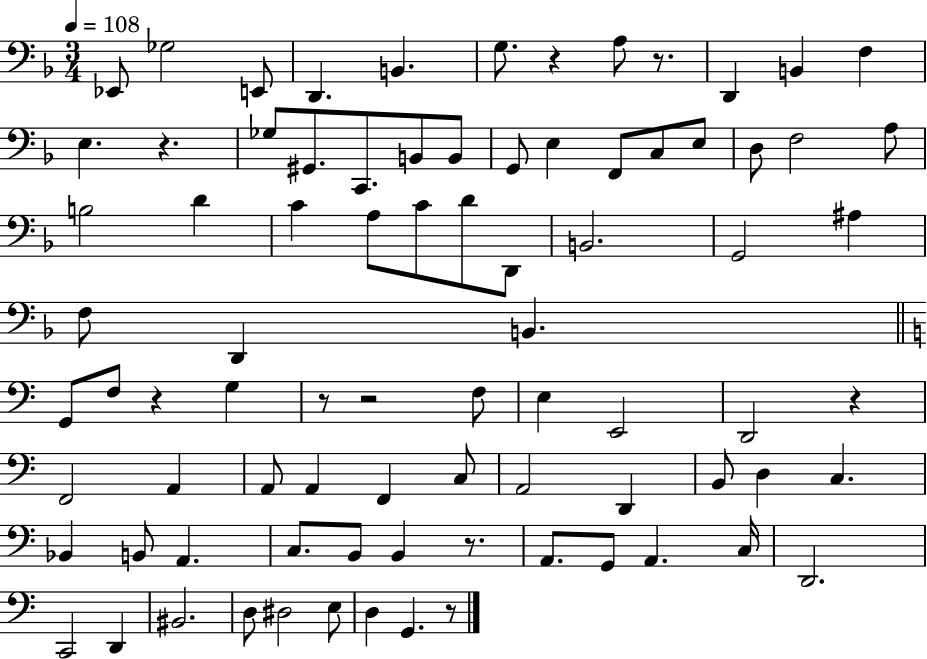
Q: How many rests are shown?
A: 9